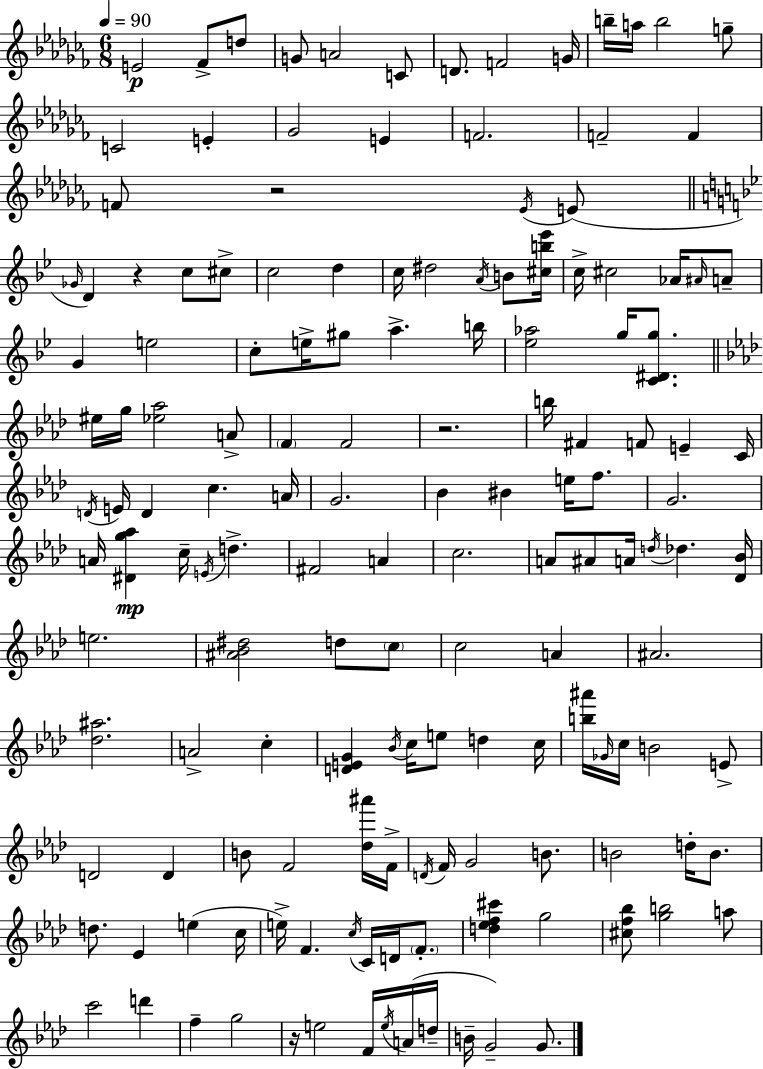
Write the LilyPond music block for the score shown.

{
  \clef treble
  \numericTimeSignature
  \time 6/8
  \key aes \minor
  \tempo 4 = 90
  e'2\p fes'8-> d''8 | g'8 a'2 c'8 | d'8. f'2 g'16 | b''16-- a''16 b''2 g''8-- | \break c'2 e'4-. | ges'2 e'4 | f'2. | f'2-- f'4 | \break f'8 r2 \acciaccatura { ees'16 }( e'8 | \bar "||" \break \key bes \major \grace { ges'16 } d'4) r4 c''8 cis''8-> | c''2 d''4 | c''16 dis''2 \acciaccatura { a'16 } b'8 <cis'' b'' ees'''>16 | c''16-> cis''2 aes'16 \grace { ais'16 } a'8-- | \break g'4 e''2 | c''8-. e''16-> gis''8 a''4.-> b''16 | <ees'' aes''>2 g''16 <c' dis' g''>8. | \bar "||" \break \key aes \major eis''16 g''16 <ees'' aes''>2 a'8-> | \parenthesize f'4 f'2 | r2. | b''16 fis'4 f'8 e'4-- c'16 | \break \acciaccatura { d'16 } e'16 d'4 c''4. a'16 | g'2. | bes'4 bis'4 e''16 f''8. | g'2. | \break a'16 <dis' g'' aes''>4\mp c''16-- \acciaccatura { e'16 } d''4.-> | fis'2 a'4 | c''2. | a'8 ais'8 a'16 \acciaccatura { d''16 } des''4. <des' bes'>16 | \break e''2. | <ais' bes' dis''>2 d''8 \parenthesize c''8 | c''2 a'4 | ais'2. | \break <des'' ais''>2. | a'2-> c''4-. | <d' e' g'>4 \acciaccatura { bes'16 } c''16 e''8 d''4 c''16 | <b'' ais'''>16 \grace { ges'16 } c''16 b'2 e'8-> | \break d'2 d'4 | b'8 f'2 <des'' ais'''>16 f'16-> | \acciaccatura { d'16 } f'16 g'2 b'8. | b'2 d''16-. b'8. | \break d''8. ees'4 e''4( c''16 | e''16->) f'4. \acciaccatura { c''16 } c'16 d'16 \parenthesize f'8.-. | <d'' ees'' f'' cis'''>4 g''2 | <cis'' f'' bes''>8 <g'' b''>2 a''8 | \break c'''2 d'''4 | f''4-- g''2 | r16 e''2 f'16 \acciaccatura { e''16 } a'16( d''16-- | b'16-- g'2--) g'8. | \break \bar "|."
}